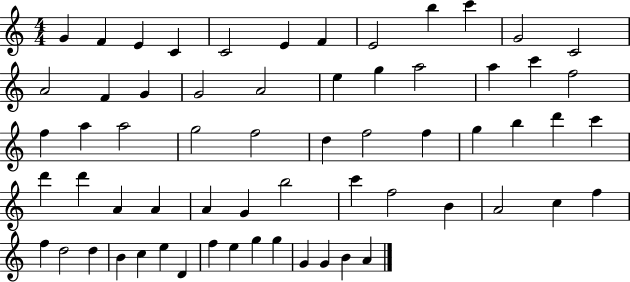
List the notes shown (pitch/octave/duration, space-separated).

G4/q F4/q E4/q C4/q C4/h E4/q F4/q E4/h B5/q C6/q G4/h C4/h A4/h F4/q G4/q G4/h A4/h E5/q G5/q A5/h A5/q C6/q F5/h F5/q A5/q A5/h G5/h F5/h D5/q F5/h F5/q G5/q B5/q D6/q C6/q D6/q D6/q A4/q A4/q A4/q G4/q B5/h C6/q F5/h B4/q A4/h C5/q F5/q F5/q D5/h D5/q B4/q C5/q E5/q D4/q F5/q E5/q G5/q G5/q G4/q G4/q B4/q A4/q